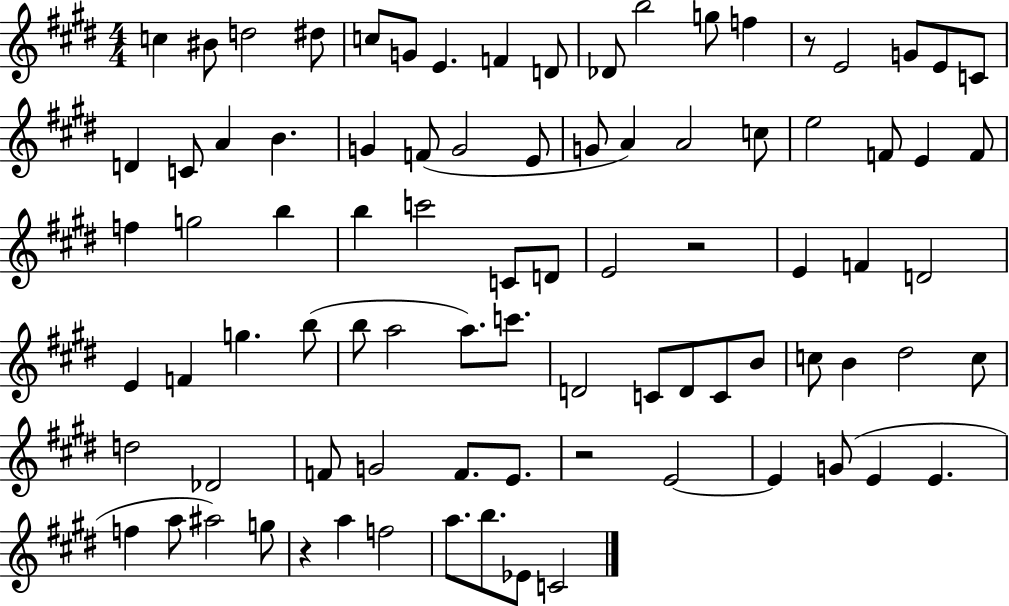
{
  \clef treble
  \numericTimeSignature
  \time 4/4
  \key e \major
  c''4 bis'8 d''2 dis''8 | c''8 g'8 e'4. f'4 d'8 | des'8 b''2 g''8 f''4 | r8 e'2 g'8 e'8 c'8 | \break d'4 c'8 a'4 b'4. | g'4 f'8( g'2 e'8 | g'8 a'4) a'2 c''8 | e''2 f'8 e'4 f'8 | \break f''4 g''2 b''4 | b''4 c'''2 c'8 d'8 | e'2 r2 | e'4 f'4 d'2 | \break e'4 f'4 g''4. b''8( | b''8 a''2 a''8.) c'''8. | d'2 c'8 d'8 c'8 b'8 | c''8 b'4 dis''2 c''8 | \break d''2 des'2 | f'8 g'2 f'8. e'8. | r2 e'2~ | e'4 g'8( e'4 e'4. | \break f''4 a''8 ais''2) g''8 | r4 a''4 f''2 | a''8. b''8. ees'8 c'2 | \bar "|."
}